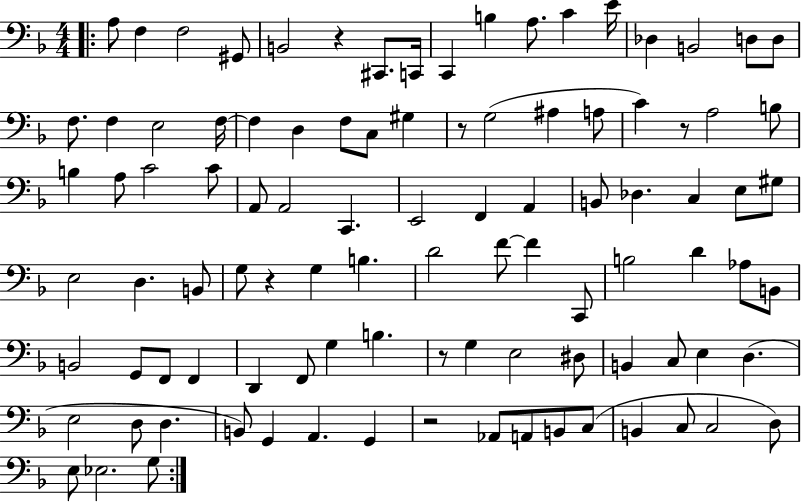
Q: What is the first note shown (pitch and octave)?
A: A3